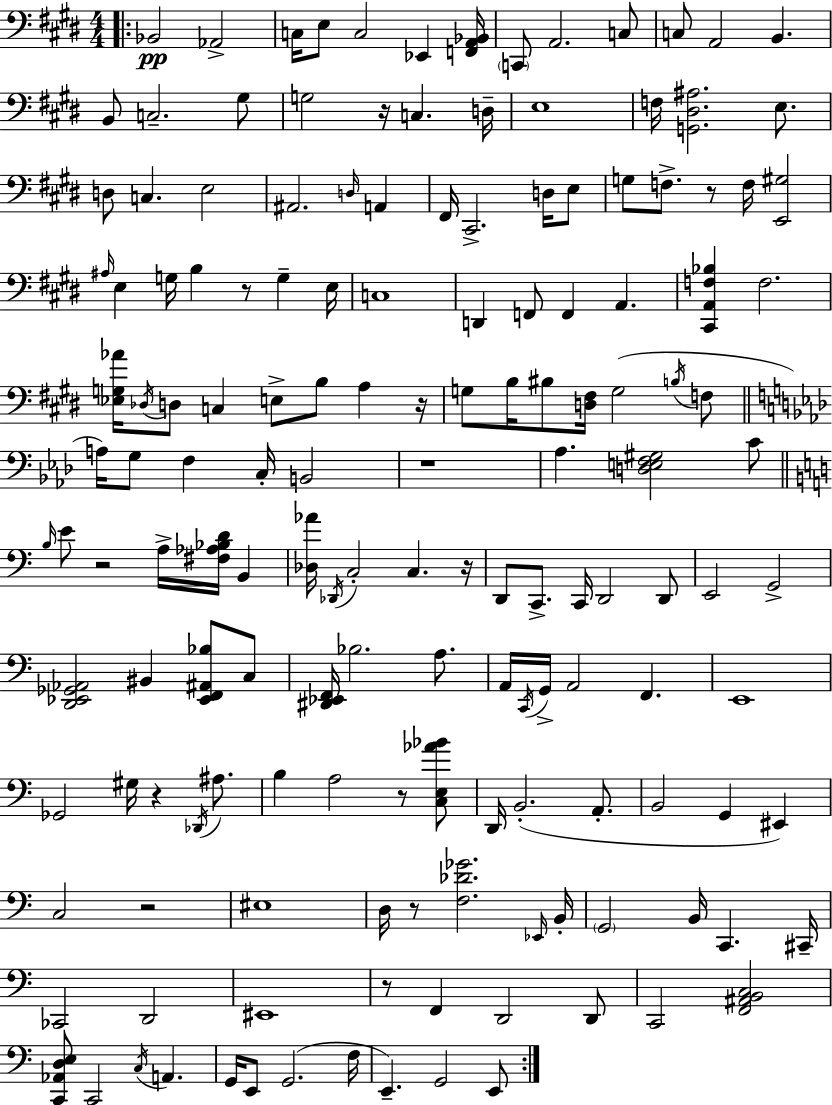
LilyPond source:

{
  \clef bass
  \numericTimeSignature
  \time 4/4
  \key e \major
  \repeat volta 2 { \bar ".|:" bes,2\pp aes,2-> | c16 e8 c2 ees,4 <f, a, bes,>16 | \parenthesize c,8 a,2. c8 | c8 a,2 b,4. | \break b,8 c2.-- gis8 | g2 r16 c4. d16-- | e1 | f16 <g, dis ais>2. e8. | \break d8 c4. e2 | ais,2. \grace { d16 } a,4 | fis,16 cis,2.-> d16 e8 | g8 f8.-> r8 f16 <e, gis>2 | \break \grace { ais16 } e4 g16 b4 r8 g4-- e16 | c1 | d,4 f,8 f,4 a,4. | <cis, a, f bes>4 f2. | \break <ees g aes'>16 \acciaccatura { des16 } d8 c4 e8-> b8 a4 r16 | g8 b16 bis8 <d fis>16 g2( \acciaccatura { b16 } f8 | \bar "||" \break \key f \minor a16) g8 f4 c16-. b,2 | r1 | aes4. <d e f gis>2 c'8 | \bar "||" \break \key a \minor \grace { b16 } e'8 r2 a16-> <fis aes bes d'>16 b,4 | <des aes'>16 \acciaccatura { des,16 } c2-. c4. r16 | d,8 c,8.-> c,16 d,2 d,8 | e,2 g,2-> | \break <d, ees, ges, aes,>2 bis,4 <ees, f, ais, bes>8 c8 | <dis, ees, f,>16 bes2. a8. | a,16 \acciaccatura { c,16 } g,16-> a,2 f,4. | e,1 | \break ges,2 gis16 r4 \acciaccatura { des,16 } ais8. | b4 a2 r8 <c e aes' bes'>8 | d,16 b,2.-.( a,8.-. | b,2 g,4 eis,4) | \break c2 r2 | eis1 | d16 r8 <f des' ges'>2. \grace { ees,16 } b,16-. | \parenthesize g,2 b,16 c,4. cis,16-- | \break ces,2 d,2 | eis,1 | r8 f,4 d,2 d,8 | c,2 <f, ais, b, c>2 | \break <c, aes, d e>8 c,2 \acciaccatura { c16 } a,4. | g,16 e,8 g,2.( f16 | e,4.--) g,2 e,8 | }
}